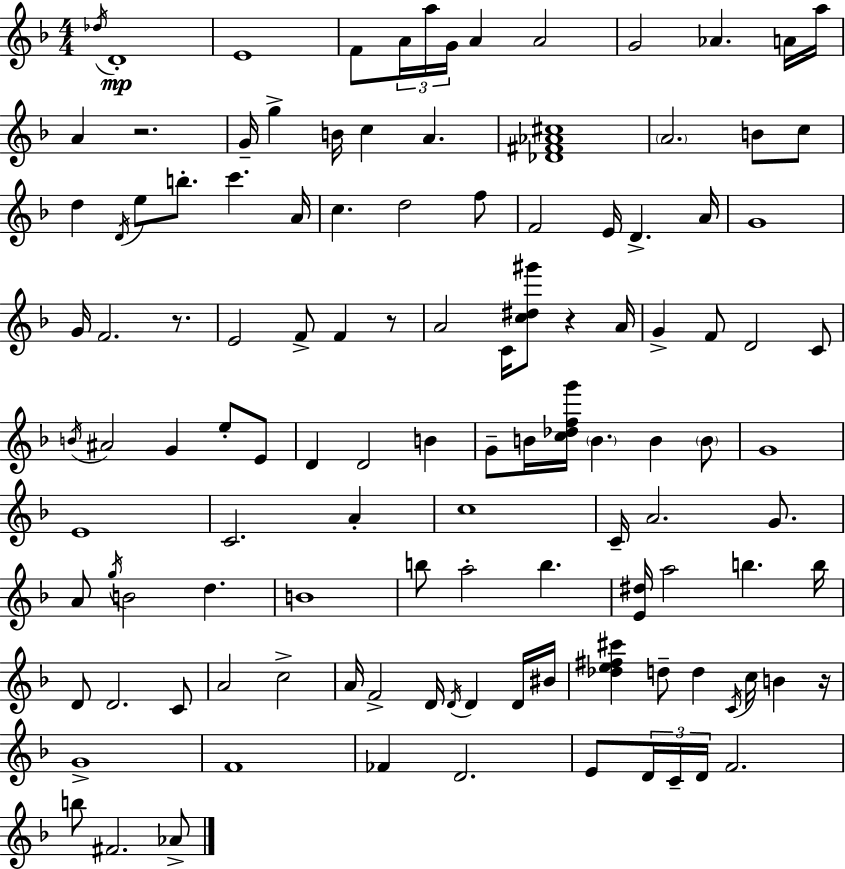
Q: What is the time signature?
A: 4/4